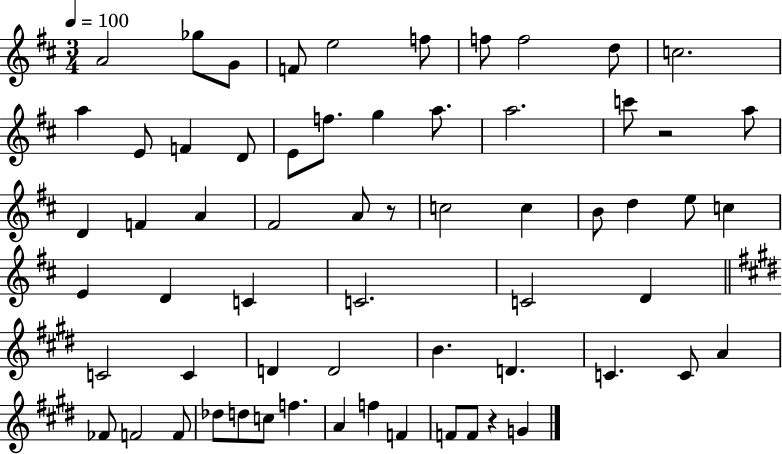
{
  \clef treble
  \numericTimeSignature
  \time 3/4
  \key d \major
  \tempo 4 = 100
  a'2 ges''8 g'8 | f'8 e''2 f''8 | f''8 f''2 d''8 | c''2. | \break a''4 e'8 f'4 d'8 | e'8 f''8. g''4 a''8. | a''2. | c'''8 r2 a''8 | \break d'4 f'4 a'4 | fis'2 a'8 r8 | c''2 c''4 | b'8 d''4 e''8 c''4 | \break e'4 d'4 c'4 | c'2. | c'2 d'4 | \bar "||" \break \key e \major c'2 c'4 | d'4 d'2 | b'4. d'4. | c'4. c'8 a'4 | \break fes'8 f'2 f'8 | des''8 d''8 c''8 f''4. | a'4 f''4 f'4 | f'8 f'8 r4 g'4 | \break \bar "|."
}